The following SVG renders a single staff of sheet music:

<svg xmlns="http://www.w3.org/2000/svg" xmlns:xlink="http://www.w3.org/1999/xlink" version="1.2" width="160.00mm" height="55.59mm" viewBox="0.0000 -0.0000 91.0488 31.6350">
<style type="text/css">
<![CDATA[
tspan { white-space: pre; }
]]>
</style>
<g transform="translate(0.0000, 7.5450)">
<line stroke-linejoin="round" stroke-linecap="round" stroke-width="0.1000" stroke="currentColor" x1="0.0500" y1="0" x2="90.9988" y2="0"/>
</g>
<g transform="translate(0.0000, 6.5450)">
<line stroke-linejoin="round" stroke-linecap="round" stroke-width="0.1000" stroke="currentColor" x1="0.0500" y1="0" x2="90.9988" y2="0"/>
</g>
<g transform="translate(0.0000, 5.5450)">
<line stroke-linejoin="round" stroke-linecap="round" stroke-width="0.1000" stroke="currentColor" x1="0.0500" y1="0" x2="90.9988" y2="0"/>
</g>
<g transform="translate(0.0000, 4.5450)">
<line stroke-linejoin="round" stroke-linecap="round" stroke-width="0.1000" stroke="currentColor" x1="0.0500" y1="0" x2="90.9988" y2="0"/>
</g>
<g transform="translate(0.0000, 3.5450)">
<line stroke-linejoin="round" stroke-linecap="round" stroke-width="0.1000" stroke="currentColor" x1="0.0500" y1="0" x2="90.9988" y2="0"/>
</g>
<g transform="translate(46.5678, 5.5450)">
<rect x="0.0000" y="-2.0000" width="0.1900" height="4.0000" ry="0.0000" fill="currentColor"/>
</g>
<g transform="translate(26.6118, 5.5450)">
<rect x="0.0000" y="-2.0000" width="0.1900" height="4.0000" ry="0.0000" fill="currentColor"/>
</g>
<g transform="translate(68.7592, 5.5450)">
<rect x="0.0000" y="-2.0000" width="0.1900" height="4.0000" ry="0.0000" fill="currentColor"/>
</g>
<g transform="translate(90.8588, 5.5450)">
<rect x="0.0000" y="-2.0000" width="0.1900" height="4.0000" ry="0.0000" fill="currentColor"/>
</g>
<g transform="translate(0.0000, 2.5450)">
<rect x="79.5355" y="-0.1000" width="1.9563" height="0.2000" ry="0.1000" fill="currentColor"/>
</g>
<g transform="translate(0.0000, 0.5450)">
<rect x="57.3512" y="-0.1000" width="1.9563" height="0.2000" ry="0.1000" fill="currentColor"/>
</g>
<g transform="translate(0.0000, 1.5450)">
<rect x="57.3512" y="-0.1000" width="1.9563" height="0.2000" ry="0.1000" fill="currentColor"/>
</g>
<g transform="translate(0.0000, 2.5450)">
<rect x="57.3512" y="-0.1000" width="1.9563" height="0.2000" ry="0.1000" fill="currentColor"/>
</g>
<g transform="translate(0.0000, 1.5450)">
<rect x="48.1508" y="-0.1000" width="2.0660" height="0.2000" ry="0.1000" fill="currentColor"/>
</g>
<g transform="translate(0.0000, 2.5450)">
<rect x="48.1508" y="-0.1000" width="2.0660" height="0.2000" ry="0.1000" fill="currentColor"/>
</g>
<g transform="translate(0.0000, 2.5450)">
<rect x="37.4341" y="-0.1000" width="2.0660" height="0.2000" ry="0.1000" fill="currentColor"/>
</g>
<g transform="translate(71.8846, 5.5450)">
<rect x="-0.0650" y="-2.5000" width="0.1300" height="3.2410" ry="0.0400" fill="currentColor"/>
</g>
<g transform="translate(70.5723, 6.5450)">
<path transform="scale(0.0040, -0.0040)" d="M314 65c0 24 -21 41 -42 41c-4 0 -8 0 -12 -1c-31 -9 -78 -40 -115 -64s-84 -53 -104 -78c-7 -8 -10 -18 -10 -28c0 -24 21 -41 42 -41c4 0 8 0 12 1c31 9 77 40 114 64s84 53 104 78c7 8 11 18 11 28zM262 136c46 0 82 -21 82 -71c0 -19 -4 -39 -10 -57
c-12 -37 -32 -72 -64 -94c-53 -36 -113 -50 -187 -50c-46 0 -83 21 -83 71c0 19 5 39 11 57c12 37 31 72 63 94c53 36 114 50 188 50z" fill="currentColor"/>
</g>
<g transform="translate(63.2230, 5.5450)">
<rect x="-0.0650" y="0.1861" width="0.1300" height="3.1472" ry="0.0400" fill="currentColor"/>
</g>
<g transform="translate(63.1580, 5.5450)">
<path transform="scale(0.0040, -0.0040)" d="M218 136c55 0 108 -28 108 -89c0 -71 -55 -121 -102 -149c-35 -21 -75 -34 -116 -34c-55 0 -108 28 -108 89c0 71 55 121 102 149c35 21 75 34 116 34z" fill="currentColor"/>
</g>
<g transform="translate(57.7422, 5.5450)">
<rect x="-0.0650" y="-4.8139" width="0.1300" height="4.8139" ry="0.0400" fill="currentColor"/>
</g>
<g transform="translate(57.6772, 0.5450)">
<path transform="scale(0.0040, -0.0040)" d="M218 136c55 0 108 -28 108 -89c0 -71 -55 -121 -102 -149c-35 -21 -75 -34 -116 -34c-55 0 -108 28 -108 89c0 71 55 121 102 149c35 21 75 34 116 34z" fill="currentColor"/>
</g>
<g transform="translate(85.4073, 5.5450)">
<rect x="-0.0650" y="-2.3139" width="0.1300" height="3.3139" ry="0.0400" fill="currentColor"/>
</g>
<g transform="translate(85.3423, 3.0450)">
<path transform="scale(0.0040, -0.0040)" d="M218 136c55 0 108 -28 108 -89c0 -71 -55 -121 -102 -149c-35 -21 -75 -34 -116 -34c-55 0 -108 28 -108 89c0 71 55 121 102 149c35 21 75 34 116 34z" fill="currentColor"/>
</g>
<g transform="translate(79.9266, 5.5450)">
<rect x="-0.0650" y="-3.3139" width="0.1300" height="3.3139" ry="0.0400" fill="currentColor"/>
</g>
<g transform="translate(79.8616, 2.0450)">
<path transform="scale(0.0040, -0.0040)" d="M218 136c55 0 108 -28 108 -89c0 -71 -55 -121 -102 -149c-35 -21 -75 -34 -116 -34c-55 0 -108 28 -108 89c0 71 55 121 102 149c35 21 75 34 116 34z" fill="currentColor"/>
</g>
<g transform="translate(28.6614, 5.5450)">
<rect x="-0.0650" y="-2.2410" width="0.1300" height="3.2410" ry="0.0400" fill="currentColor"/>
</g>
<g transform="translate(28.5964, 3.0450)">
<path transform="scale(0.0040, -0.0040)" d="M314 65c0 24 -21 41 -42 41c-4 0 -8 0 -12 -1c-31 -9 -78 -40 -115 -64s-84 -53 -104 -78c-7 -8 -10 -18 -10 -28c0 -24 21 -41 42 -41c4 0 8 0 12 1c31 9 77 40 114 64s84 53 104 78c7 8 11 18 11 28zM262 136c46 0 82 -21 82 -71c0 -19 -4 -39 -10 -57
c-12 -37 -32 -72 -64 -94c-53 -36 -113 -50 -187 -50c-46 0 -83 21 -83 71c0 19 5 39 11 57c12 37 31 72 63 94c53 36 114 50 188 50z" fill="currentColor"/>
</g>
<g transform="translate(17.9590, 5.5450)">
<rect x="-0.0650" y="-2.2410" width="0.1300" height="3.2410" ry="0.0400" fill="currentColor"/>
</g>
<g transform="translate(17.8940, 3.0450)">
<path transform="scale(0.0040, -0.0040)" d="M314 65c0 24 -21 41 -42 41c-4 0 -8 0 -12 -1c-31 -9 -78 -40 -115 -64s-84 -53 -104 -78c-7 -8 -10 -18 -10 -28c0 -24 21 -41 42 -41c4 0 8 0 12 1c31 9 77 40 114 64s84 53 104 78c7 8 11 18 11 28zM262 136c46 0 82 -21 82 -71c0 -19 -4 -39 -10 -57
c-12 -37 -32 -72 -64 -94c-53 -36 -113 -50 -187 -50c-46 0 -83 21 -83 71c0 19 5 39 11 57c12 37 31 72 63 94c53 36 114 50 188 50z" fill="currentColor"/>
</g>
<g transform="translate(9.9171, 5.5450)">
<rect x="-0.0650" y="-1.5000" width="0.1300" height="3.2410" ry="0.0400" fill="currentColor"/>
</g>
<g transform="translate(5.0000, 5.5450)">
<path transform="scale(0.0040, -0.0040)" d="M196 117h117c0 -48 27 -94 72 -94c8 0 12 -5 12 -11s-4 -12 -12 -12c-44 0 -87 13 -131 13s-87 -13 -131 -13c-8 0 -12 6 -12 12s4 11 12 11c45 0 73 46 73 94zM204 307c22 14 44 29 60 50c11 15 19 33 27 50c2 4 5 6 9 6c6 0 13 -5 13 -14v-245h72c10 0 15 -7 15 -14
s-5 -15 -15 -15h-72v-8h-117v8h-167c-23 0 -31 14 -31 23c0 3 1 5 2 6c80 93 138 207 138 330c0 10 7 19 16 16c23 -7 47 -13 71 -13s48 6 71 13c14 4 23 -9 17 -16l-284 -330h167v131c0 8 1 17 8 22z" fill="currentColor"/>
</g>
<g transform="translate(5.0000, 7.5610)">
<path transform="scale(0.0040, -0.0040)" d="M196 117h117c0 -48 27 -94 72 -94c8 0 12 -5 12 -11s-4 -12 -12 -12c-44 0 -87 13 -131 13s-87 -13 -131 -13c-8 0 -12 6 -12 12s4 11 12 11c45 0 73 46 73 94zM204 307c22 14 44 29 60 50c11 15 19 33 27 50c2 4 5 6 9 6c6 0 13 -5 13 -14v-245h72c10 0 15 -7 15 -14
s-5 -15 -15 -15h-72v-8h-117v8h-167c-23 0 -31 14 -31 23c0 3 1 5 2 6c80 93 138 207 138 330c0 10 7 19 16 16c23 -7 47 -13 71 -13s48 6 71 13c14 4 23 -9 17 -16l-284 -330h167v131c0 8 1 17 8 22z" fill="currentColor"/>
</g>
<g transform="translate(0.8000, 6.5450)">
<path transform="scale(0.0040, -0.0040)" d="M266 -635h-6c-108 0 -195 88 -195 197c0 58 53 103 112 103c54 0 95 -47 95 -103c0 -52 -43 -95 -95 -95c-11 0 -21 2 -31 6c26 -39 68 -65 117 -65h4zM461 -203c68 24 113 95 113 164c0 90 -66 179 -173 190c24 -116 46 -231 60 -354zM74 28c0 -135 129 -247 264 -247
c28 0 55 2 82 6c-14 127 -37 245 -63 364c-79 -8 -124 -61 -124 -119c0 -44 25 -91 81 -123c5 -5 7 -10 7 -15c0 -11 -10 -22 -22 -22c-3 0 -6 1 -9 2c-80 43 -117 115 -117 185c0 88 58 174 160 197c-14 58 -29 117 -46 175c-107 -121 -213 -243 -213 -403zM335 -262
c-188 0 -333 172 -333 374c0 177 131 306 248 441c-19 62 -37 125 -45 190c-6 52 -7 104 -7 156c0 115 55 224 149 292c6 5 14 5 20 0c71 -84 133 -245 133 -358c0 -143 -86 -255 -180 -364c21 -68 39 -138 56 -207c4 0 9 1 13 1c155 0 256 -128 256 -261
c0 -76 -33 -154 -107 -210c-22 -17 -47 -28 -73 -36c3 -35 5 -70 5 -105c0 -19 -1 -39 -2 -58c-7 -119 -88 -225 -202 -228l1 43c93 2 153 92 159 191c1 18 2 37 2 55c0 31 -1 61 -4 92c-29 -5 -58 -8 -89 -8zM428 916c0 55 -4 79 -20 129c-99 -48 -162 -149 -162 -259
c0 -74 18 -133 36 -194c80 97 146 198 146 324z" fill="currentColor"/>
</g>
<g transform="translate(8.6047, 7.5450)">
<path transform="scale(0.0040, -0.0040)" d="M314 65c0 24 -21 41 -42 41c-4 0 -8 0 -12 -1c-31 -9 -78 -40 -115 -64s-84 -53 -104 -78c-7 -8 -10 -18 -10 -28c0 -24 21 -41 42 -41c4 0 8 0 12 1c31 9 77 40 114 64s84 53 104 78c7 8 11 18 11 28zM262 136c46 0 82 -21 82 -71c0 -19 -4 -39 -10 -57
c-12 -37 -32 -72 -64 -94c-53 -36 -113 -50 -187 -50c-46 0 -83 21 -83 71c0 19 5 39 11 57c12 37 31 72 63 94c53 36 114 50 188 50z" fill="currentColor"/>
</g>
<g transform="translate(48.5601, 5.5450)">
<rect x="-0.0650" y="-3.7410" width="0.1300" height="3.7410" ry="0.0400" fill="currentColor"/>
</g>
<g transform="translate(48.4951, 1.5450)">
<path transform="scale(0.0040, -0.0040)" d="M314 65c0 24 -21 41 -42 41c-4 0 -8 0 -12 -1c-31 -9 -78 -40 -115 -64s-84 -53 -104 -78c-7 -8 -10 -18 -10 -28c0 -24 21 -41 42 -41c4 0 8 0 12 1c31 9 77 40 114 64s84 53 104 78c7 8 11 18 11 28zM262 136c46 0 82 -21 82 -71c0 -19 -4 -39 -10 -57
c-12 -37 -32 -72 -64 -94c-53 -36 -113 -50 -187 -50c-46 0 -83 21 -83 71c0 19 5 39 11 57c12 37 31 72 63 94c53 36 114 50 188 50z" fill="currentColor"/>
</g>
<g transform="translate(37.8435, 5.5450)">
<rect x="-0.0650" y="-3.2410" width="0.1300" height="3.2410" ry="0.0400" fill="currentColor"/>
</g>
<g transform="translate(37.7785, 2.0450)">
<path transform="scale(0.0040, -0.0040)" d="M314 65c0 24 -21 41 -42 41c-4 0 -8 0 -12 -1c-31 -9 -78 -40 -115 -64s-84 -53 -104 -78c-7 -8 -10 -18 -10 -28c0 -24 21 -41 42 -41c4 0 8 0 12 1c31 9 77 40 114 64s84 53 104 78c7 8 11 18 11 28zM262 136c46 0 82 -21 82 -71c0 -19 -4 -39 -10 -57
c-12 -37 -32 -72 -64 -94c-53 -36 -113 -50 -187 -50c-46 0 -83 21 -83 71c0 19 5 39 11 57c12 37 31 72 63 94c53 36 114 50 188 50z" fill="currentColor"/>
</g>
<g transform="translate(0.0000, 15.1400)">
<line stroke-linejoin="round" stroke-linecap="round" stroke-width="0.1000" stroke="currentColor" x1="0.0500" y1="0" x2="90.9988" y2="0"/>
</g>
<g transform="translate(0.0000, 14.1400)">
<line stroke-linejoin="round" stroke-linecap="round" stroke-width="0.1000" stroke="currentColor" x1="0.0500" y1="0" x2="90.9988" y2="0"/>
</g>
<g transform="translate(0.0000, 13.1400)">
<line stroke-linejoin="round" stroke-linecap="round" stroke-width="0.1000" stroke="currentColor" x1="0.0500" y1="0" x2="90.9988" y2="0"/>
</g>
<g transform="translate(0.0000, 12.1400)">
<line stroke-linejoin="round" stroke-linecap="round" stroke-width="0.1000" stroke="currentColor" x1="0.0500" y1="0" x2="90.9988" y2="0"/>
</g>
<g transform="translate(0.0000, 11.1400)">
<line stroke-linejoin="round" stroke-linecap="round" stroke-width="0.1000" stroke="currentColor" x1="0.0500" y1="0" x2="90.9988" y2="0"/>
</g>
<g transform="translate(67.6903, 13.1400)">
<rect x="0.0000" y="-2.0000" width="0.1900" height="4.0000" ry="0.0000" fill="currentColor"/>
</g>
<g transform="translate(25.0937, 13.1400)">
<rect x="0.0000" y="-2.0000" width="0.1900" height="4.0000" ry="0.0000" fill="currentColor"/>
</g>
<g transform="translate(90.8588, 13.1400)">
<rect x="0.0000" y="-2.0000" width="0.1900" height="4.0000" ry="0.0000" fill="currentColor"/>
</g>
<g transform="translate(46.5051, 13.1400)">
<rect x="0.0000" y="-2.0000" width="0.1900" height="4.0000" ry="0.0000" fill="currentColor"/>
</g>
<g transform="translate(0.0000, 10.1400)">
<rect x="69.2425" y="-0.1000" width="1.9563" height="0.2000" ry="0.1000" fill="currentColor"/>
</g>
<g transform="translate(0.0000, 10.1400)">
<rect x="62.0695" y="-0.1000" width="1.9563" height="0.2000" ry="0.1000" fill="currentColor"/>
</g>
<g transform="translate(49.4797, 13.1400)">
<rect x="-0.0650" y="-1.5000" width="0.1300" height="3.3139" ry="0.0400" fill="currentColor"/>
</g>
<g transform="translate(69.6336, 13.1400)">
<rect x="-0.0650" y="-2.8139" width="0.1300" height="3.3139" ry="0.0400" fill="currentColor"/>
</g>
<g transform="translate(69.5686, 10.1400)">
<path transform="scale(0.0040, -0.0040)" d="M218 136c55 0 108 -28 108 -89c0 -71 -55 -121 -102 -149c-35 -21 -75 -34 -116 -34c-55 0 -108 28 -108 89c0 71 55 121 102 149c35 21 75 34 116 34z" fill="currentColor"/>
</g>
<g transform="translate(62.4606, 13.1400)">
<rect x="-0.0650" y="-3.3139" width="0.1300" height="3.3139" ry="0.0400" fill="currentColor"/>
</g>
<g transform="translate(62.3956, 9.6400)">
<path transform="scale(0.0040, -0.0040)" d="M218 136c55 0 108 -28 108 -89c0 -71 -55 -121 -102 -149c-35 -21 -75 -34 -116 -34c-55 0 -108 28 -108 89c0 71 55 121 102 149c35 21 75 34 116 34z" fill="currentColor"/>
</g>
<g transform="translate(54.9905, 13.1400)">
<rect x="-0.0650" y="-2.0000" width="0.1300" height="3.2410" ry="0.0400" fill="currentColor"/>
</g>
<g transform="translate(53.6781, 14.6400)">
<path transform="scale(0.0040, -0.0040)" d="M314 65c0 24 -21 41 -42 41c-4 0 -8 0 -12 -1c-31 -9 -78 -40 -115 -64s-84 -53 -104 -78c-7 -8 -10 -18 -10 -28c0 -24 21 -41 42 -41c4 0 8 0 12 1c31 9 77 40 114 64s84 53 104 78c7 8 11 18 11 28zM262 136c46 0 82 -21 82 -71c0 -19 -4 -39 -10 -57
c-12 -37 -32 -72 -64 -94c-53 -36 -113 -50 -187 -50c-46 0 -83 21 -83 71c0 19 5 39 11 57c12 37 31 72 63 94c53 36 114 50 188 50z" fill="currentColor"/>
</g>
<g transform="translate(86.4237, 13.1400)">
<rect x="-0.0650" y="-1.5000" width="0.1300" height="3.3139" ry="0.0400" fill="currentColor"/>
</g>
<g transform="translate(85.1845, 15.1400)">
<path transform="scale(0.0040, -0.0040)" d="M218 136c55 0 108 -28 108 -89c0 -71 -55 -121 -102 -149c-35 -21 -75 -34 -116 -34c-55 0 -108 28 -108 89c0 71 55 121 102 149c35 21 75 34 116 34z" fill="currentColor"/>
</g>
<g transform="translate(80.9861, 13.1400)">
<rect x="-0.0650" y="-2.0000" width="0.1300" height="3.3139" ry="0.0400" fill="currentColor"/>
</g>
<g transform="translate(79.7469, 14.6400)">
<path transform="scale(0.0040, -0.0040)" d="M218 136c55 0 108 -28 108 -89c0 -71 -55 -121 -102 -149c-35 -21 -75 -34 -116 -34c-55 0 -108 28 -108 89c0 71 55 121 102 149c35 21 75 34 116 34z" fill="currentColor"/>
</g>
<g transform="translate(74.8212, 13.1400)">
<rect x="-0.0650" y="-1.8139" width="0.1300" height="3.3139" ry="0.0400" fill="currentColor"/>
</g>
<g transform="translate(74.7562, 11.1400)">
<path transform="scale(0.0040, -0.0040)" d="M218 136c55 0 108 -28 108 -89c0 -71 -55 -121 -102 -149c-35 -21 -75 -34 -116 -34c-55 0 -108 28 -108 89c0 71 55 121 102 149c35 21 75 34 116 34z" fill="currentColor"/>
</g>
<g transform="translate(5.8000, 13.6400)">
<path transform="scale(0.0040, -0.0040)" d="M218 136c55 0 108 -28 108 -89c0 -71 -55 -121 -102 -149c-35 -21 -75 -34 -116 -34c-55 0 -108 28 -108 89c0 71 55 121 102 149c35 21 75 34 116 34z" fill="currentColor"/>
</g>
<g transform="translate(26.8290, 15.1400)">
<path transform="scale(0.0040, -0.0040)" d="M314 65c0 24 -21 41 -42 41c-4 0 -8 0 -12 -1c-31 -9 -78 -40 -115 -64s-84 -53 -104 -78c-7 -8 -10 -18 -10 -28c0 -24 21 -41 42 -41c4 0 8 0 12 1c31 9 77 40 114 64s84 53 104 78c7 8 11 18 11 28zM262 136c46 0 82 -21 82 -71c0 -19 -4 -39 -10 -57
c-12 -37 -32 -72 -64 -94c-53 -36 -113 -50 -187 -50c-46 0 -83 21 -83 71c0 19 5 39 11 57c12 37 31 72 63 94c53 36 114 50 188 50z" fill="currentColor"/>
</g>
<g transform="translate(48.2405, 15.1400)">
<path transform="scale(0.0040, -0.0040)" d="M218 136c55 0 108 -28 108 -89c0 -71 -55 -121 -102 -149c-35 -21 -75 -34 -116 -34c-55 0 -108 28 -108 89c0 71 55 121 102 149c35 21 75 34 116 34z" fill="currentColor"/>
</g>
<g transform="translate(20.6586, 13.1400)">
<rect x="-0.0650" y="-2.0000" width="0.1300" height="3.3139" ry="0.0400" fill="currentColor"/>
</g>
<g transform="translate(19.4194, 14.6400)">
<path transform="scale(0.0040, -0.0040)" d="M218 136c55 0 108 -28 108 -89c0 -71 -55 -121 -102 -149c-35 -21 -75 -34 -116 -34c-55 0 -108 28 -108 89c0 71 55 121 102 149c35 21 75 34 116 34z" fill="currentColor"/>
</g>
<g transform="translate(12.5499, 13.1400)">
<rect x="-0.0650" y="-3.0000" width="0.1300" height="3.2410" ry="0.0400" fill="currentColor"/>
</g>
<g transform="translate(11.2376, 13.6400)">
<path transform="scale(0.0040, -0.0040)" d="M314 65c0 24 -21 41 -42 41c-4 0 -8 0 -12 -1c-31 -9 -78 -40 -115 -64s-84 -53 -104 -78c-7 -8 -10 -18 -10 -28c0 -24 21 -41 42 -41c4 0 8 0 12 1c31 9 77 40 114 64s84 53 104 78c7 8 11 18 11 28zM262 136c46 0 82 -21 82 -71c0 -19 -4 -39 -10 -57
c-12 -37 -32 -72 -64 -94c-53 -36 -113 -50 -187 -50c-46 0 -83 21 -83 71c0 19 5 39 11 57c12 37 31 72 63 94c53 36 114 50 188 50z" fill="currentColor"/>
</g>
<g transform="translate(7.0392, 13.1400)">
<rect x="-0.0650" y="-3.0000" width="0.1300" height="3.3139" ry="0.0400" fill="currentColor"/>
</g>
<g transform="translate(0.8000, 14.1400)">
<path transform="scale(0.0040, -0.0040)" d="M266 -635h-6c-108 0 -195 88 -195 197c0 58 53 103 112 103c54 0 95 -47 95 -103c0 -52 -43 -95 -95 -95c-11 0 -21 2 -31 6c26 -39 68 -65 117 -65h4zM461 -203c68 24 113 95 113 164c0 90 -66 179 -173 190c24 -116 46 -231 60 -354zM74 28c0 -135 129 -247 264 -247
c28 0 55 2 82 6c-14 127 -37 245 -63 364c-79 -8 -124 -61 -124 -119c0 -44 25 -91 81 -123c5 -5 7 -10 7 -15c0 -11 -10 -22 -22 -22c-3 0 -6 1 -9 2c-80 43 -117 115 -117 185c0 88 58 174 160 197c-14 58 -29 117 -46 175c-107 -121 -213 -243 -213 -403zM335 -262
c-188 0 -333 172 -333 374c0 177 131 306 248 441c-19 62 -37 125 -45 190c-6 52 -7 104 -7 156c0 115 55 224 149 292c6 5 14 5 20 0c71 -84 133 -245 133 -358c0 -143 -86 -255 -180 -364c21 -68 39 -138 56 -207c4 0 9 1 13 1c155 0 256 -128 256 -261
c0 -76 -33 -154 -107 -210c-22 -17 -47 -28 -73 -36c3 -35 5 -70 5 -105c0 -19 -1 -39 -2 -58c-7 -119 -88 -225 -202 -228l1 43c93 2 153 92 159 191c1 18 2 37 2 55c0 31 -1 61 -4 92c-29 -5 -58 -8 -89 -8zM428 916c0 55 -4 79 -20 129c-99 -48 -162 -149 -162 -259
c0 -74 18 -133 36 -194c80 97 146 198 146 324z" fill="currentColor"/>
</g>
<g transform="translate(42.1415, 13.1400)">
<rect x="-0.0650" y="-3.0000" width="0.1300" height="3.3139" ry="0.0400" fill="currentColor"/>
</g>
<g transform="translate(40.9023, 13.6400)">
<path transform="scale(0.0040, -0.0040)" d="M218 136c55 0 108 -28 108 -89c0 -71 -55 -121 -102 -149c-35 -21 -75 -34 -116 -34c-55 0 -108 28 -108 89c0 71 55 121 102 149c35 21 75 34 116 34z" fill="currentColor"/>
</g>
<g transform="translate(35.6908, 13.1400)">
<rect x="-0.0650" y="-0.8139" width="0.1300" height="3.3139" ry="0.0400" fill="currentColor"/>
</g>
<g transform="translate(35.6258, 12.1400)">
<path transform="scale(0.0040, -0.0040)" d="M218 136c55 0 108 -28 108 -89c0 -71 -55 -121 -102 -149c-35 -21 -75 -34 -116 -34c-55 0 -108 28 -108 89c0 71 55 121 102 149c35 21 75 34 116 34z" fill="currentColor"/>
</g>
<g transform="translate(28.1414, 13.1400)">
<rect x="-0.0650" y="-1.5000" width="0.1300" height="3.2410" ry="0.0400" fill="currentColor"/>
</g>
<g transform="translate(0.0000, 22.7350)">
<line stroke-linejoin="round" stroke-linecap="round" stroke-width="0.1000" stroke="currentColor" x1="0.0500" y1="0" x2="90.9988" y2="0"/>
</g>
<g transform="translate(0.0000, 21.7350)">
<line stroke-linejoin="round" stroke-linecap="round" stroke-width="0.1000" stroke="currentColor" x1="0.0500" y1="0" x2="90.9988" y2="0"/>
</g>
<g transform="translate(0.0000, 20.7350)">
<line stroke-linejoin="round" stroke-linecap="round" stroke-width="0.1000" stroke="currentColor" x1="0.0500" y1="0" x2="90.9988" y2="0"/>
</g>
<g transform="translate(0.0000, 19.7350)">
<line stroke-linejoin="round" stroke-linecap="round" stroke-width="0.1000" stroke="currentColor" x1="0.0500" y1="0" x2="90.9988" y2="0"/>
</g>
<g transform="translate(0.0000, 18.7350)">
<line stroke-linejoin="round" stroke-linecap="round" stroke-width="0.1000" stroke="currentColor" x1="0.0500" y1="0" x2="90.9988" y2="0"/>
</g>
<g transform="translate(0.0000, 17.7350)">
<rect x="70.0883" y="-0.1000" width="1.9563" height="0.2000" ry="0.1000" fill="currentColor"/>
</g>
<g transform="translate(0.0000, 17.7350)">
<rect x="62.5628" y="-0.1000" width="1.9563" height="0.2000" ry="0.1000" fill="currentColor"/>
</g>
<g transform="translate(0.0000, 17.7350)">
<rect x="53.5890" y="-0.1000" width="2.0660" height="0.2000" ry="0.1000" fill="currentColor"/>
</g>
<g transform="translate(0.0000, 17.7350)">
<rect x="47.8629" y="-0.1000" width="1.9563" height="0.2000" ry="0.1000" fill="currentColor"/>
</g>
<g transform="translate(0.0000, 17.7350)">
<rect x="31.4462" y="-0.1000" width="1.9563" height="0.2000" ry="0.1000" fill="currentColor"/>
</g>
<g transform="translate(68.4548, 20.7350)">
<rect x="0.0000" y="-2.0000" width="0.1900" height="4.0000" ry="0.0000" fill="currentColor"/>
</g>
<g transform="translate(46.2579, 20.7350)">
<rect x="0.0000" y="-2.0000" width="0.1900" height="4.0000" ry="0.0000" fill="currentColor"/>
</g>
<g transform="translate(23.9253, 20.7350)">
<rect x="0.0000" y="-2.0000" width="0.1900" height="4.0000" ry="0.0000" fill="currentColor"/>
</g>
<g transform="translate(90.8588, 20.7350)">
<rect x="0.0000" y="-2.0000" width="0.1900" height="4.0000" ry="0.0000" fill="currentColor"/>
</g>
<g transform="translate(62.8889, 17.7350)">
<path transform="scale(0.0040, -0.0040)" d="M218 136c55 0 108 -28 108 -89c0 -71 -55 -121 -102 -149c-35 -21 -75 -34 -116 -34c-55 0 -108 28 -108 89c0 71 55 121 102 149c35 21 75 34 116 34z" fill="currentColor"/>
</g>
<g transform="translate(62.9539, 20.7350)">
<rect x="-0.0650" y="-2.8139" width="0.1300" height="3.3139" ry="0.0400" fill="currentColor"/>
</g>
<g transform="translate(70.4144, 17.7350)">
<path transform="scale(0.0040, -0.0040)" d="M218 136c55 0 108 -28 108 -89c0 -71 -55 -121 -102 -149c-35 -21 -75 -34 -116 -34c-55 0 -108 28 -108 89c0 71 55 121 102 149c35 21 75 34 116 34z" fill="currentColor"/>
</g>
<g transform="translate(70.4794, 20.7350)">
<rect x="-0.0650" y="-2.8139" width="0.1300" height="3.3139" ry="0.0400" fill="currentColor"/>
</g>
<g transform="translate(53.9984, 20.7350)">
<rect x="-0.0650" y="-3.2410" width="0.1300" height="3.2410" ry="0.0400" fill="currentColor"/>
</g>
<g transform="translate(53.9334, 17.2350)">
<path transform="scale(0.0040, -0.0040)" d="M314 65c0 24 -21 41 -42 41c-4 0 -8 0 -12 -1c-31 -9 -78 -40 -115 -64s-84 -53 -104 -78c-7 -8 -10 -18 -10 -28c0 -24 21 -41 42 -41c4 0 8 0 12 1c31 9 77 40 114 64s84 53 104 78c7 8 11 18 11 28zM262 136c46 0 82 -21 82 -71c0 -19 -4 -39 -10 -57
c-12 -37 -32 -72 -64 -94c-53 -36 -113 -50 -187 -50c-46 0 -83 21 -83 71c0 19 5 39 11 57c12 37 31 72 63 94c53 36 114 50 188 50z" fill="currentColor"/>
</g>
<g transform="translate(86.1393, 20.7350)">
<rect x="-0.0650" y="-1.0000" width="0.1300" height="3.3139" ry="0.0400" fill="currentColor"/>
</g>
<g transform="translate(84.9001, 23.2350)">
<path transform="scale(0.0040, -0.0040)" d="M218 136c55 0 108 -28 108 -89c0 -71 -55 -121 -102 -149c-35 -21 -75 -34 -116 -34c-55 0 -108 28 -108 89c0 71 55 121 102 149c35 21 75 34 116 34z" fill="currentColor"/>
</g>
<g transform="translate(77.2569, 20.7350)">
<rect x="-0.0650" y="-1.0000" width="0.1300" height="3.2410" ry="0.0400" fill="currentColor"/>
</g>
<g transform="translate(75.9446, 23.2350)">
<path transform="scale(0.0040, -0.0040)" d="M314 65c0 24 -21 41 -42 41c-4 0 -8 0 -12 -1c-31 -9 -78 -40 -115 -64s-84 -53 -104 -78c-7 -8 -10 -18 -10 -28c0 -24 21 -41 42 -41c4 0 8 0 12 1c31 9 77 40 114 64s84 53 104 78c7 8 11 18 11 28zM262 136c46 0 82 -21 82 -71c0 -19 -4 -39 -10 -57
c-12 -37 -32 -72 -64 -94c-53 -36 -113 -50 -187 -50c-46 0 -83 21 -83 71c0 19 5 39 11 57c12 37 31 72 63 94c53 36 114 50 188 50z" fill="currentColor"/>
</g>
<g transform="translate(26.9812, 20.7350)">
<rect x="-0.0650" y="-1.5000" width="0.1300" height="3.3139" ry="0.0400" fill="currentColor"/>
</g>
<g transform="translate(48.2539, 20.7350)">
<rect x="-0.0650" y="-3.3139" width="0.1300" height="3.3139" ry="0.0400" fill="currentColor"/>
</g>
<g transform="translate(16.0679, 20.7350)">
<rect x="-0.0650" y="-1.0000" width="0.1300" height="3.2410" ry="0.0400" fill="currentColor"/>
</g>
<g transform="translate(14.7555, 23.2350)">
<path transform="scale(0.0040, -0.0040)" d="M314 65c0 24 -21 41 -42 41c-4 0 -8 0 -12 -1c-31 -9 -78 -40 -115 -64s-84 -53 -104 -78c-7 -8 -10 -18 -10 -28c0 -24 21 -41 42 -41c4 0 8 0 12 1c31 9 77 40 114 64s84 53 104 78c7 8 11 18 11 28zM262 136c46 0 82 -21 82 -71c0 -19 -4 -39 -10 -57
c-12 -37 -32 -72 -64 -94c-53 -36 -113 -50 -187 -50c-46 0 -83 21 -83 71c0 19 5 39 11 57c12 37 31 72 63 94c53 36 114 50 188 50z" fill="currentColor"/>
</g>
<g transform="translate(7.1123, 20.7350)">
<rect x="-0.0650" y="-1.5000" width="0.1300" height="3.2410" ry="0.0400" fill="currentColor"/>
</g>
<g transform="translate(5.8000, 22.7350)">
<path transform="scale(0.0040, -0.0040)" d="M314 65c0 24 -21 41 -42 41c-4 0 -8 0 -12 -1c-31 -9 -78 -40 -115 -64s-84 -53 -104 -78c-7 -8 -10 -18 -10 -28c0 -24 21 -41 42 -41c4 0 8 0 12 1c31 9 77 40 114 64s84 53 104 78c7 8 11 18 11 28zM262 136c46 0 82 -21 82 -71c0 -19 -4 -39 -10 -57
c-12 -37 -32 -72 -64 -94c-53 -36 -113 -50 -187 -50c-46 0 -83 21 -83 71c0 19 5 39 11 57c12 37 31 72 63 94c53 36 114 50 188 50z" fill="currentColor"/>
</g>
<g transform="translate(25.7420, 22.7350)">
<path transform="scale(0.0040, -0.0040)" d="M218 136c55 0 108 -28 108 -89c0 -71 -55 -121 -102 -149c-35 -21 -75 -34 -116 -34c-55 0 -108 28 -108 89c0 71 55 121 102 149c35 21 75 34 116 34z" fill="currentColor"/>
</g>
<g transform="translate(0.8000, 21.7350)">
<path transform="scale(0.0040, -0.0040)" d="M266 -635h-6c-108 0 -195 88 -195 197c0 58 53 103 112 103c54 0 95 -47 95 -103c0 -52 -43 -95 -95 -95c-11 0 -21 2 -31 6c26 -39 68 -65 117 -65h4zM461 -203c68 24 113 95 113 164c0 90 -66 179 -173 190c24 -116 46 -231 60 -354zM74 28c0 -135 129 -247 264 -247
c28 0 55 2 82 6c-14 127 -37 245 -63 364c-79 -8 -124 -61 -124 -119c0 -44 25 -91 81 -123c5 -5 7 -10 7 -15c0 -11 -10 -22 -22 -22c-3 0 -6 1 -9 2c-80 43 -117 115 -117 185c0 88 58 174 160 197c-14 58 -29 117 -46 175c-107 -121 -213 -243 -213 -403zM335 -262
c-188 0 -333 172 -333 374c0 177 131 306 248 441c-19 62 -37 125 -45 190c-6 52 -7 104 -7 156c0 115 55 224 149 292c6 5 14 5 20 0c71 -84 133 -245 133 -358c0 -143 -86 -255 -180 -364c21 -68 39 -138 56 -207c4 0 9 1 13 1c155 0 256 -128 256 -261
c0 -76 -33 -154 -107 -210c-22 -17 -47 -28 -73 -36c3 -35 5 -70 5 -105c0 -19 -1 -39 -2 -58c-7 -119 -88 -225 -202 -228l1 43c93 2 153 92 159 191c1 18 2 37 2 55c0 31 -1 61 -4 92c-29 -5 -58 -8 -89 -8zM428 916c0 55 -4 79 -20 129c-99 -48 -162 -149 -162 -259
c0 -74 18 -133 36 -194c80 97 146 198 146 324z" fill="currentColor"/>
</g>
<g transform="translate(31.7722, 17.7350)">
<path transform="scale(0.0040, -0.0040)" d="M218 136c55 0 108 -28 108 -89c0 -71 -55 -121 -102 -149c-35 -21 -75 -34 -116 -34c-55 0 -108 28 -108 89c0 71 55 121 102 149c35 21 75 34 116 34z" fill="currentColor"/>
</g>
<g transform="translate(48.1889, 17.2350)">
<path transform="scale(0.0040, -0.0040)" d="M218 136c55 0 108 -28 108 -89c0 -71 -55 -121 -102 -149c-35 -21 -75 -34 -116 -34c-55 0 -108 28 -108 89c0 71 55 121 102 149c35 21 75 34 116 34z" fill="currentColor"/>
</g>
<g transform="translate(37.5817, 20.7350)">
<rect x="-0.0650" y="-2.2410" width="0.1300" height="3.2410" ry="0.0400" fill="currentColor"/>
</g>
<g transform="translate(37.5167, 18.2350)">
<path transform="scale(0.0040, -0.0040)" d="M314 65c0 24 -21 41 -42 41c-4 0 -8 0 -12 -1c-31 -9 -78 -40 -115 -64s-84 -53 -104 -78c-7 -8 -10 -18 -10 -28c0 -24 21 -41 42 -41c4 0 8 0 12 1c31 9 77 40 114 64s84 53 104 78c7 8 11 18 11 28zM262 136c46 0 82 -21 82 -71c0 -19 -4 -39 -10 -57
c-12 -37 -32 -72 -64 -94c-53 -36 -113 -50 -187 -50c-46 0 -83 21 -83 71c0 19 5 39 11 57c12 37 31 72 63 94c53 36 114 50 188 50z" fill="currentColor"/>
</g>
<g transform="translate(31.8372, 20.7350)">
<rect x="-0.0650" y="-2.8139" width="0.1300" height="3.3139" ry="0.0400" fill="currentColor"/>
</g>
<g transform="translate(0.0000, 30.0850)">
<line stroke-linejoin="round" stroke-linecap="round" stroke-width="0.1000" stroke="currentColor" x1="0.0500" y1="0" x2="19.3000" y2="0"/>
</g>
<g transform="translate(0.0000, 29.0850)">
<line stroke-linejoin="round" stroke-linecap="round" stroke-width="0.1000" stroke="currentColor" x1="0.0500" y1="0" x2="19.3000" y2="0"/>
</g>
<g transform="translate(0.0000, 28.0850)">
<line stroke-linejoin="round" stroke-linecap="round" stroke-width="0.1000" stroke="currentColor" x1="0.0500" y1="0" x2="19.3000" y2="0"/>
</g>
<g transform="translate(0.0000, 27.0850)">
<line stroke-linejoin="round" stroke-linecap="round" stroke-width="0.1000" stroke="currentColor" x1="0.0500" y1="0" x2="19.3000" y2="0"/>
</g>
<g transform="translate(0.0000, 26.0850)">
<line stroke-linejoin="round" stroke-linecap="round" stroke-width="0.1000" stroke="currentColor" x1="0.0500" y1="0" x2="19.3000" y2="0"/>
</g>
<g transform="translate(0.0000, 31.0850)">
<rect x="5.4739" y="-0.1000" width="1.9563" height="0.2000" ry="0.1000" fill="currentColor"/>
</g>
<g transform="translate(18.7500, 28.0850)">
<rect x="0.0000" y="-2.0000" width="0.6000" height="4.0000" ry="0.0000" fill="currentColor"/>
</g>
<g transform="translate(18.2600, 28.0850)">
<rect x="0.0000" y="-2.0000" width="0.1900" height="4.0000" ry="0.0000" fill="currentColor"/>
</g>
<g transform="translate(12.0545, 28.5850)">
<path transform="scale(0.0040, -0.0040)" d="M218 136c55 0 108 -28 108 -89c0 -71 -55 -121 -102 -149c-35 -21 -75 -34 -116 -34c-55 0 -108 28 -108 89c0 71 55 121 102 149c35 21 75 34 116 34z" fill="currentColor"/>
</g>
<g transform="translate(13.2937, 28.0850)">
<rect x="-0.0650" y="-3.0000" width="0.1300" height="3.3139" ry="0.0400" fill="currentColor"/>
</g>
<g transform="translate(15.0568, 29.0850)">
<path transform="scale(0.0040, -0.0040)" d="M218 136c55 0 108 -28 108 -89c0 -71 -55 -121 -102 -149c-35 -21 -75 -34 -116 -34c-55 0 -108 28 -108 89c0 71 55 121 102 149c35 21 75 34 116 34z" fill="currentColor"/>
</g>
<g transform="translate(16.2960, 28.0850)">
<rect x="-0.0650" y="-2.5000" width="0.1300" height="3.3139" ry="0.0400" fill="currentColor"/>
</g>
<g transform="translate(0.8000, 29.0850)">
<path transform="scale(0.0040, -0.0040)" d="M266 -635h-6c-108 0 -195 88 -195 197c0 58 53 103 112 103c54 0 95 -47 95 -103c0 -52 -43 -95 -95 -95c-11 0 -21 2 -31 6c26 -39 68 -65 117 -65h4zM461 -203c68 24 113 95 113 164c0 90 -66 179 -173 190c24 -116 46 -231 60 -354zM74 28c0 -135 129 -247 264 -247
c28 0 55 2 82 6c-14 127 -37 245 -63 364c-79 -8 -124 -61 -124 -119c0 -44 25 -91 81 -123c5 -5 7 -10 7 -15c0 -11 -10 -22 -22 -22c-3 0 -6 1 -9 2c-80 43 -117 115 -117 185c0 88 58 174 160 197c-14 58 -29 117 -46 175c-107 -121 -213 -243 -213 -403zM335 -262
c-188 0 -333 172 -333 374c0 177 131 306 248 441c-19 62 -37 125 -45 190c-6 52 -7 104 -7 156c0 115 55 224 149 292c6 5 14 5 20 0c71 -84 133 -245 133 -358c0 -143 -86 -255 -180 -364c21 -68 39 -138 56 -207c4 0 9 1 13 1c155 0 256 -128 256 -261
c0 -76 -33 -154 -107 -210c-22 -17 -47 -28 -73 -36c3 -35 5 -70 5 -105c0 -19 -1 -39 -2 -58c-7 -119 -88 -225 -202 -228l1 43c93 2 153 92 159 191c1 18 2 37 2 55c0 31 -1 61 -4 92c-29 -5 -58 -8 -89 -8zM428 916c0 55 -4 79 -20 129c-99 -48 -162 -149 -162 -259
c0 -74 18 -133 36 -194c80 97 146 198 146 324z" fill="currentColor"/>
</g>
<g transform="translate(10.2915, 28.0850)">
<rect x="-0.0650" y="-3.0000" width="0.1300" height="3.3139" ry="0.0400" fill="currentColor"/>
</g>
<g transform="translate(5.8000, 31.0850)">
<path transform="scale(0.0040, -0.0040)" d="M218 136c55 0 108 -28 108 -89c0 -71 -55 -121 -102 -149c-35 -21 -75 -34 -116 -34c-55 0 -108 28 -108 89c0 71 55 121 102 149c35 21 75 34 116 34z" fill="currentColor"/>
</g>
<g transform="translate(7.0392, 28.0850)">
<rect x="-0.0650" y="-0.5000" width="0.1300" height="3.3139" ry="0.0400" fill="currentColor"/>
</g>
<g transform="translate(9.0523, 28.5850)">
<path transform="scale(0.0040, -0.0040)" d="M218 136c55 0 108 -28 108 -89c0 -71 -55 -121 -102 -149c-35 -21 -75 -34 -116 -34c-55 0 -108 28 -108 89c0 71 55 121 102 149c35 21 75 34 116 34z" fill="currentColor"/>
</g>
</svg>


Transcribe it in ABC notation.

X:1
T:
M:4/4
L:1/8
K:C
E4 g4 | g4 b4 | c'4 e'2 B2 | G4 b2 g2 |
A2 A4 F2 | E4 d2 A2 | E2 F4 b2 | a2 f2 F2 E2 |
E4 D4 | E2 a2 g4 | b2 b4 a2 | a2 D4 D2 |
C2 A2 A2 G2 |]